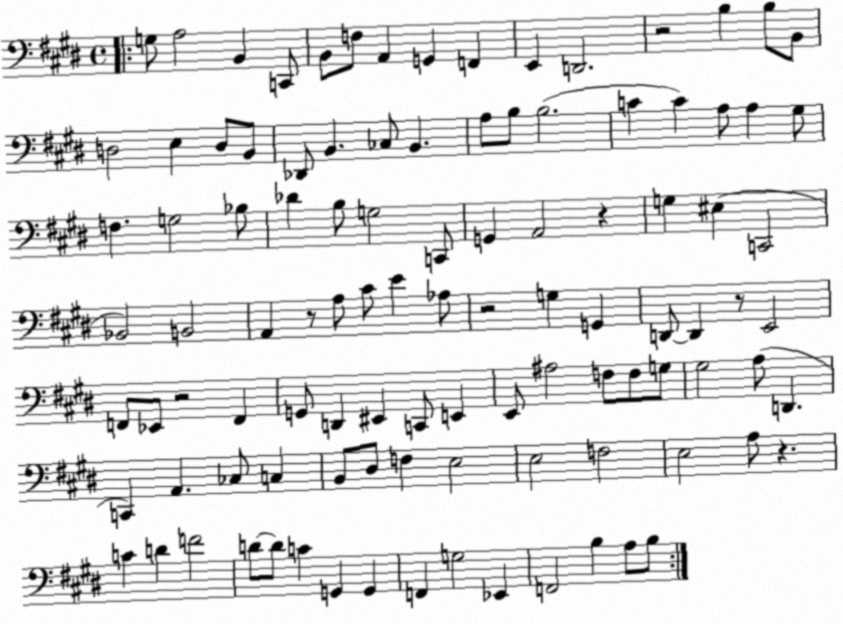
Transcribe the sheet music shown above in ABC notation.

X:1
T:
M:C
L:1/8
K:E clef=bass
|: =G, A,4 B,,2 =C,, | B,, =F, A,,2 =G,,2 =F,,2 | E,,2 =D,,6 | z4 B,2 B, B,, |
=D,4 E,2 =D, B,, | _D,, B,,3 _C, B,,3 | A, B, (B,6 | =C2 =C2) A, A,2 G, |
=F,3 =G,4 _B, | _D2 B, =G,4 =C,, | =G,,2 A,,4 z2 | =G,2 (^E,2 =C,,4 |
_B,,4) =B,,4 | A,,2 z A, C E2 _A, | z4 =G,2 =G,,2 | =D,,- =D,,2 z E,,4 |
=F,, _E,, z4 =F,,2 | =G,, =D,,2 ^E,,2 =C,, =E,,2 | E,, ^A,4 =F, =F, =G, | G,4 (A, =D,,3 |
=C,,2) A,,3 _C, =C,2 | B,, D, =F,2 E,4 | E,4 =F,4 | E,4 A, z3 |
=C2 =D2 =F4 | =D- =D =C2 =G,,2 =G,,2 | =F,,2 =G,4 _E,,2 | =F,,4 B,2 A, B, :|